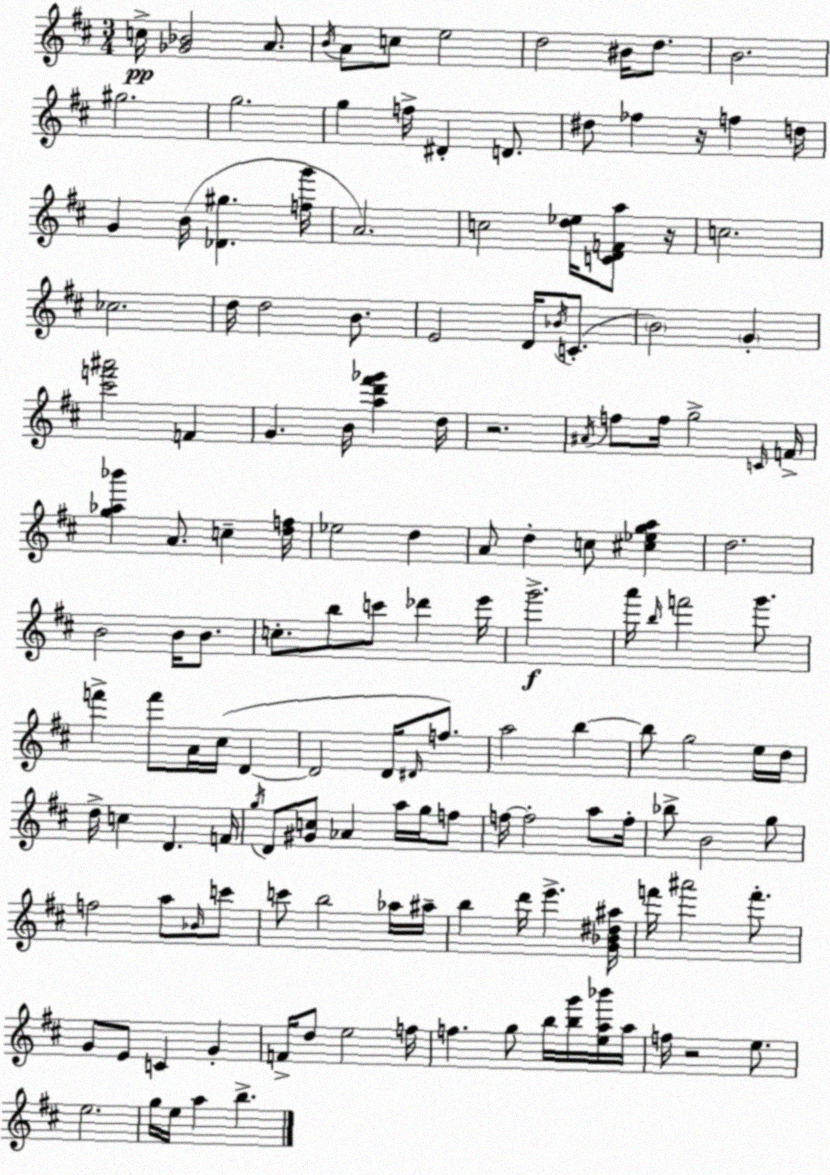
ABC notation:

X:1
T:
M:3/4
L:1/8
K:D
!pp!!accent!=c/2 [_G_B]4 A3/2 | {/B/2} A =c e4 | d4 ^B/2 d3/2 | B6 |
^g6 | g6 | g2 !accent!=f/2 .^D2 =D3/2 | ^d _f2 z/2 =f2 =d/2 |
G2 (B/2 [_D^g]3 [=f=g']/2 | A6) | =c4 [d_e]/2 [=CD=Fa] z/2 | =c6 |
_c6 | d/2 d4 B3/2 | E4 D/2 {/_B/2} (.=C3/2 | B4) .G2 |
[c'=f'^a']4 =F2 | G3 B/2 [ad'f'_g']2 d/2 | z6 | {/^A/2} =f =f/2 !accent!g4 {=C/2} !accent!=F/2 |
[g_a_b']2 =A3/2 !tenuto!=c2 [d=f]/2 | _e4 d2 | A .d2 =c [^c_ega]2 | d6 |
B4 B/2 B3/2 | .=c3/2 b =c' _d'2 e'/2 | !f!!accent!g'6 | a'/2 {b/2} =f'4 g'3/2 |
!accent!=f'2 =f' A/2 (c/2 D2- | D4 D/2 {^D/2} =f3/2) | a4 b2- | b g4 e/2 d/2 |
!accent!d/2 =c2 D3 =F/2 | {/g/2} D [^G=c] _A2 =a/2 =g/2 =f | =f/2- .=f4 a .=f/2 | !accent!_b =B4 g |
=f4 a {_B/2} =c' | =c' b4 _a/2 !tenuto!^a/2 | b2 d'/2 !accent!e'3 [G_B^d^a]/2 | =f'/2 ^a'4 .=f'3/2 |
G E =C2 .G2 | !accent!=F/2 d e4 =f/2 | =f3 g b/2 [bg']/2 [ea_b']/2 a/2 | =f/2 z4 e3/2 |
e6 | g/2 e/2 a2 !accent!b3 |]